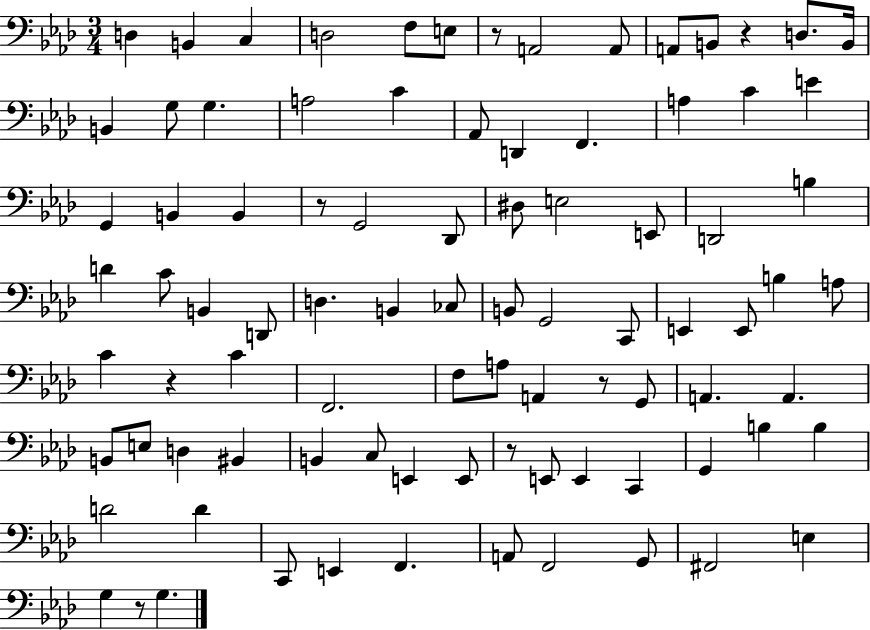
{
  \clef bass
  \numericTimeSignature
  \time 3/4
  \key aes \major
  d4 b,4 c4 | d2 f8 e8 | r8 a,2 a,8 | a,8 b,8 r4 d8. b,16 | \break b,4 g8 g4. | a2 c'4 | aes,8 d,4 f,4. | a4 c'4 e'4 | \break g,4 b,4 b,4 | r8 g,2 des,8 | dis8 e2 e,8 | d,2 b4 | \break d'4 c'8 b,4 d,8 | d4. b,4 ces8 | b,8 g,2 c,8 | e,4 e,8 b4 a8 | \break c'4 r4 c'4 | f,2. | f8 a8 a,4 r8 g,8 | a,4. a,4. | \break b,8 e8 d4 bis,4 | b,4 c8 e,4 e,8 | r8 e,8 e,4 c,4 | g,4 b4 b4 | \break d'2 d'4 | c,8 e,4 f,4. | a,8 f,2 g,8 | fis,2 e4 | \break g4 r8 g4. | \bar "|."
}